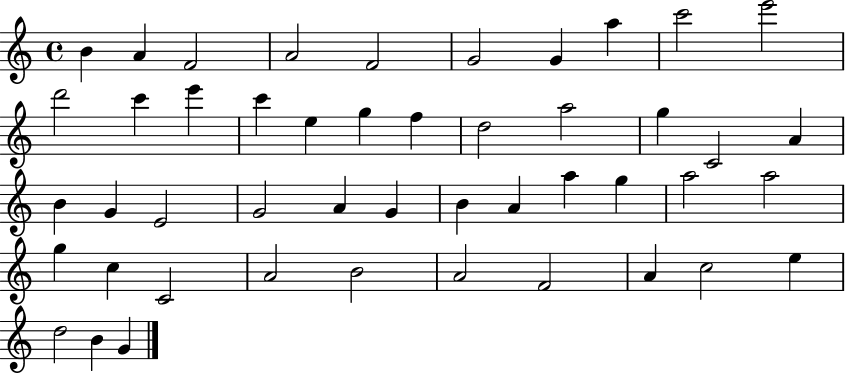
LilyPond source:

{
  \clef treble
  \time 4/4
  \defaultTimeSignature
  \key c \major
  b'4 a'4 f'2 | a'2 f'2 | g'2 g'4 a''4 | c'''2 e'''2 | \break d'''2 c'''4 e'''4 | c'''4 e''4 g''4 f''4 | d''2 a''2 | g''4 c'2 a'4 | \break b'4 g'4 e'2 | g'2 a'4 g'4 | b'4 a'4 a''4 g''4 | a''2 a''2 | \break g''4 c''4 c'2 | a'2 b'2 | a'2 f'2 | a'4 c''2 e''4 | \break d''2 b'4 g'4 | \bar "|."
}